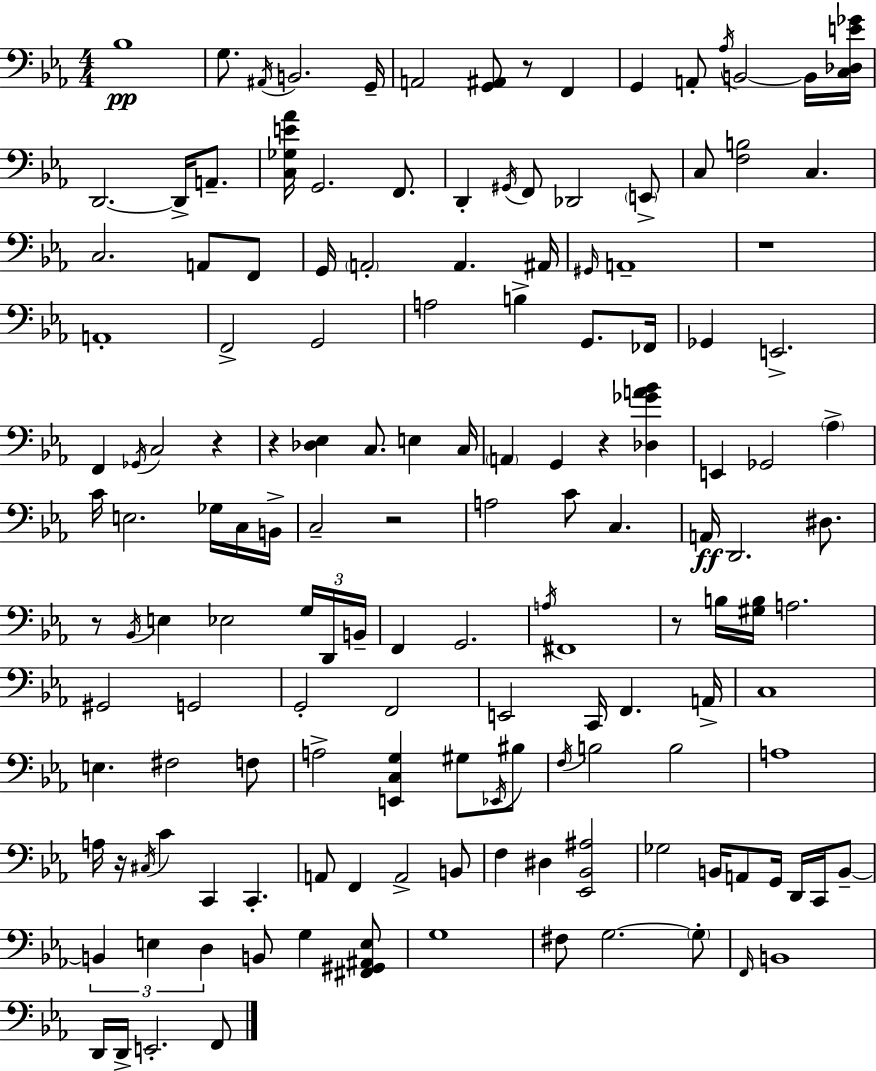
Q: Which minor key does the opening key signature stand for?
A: C minor